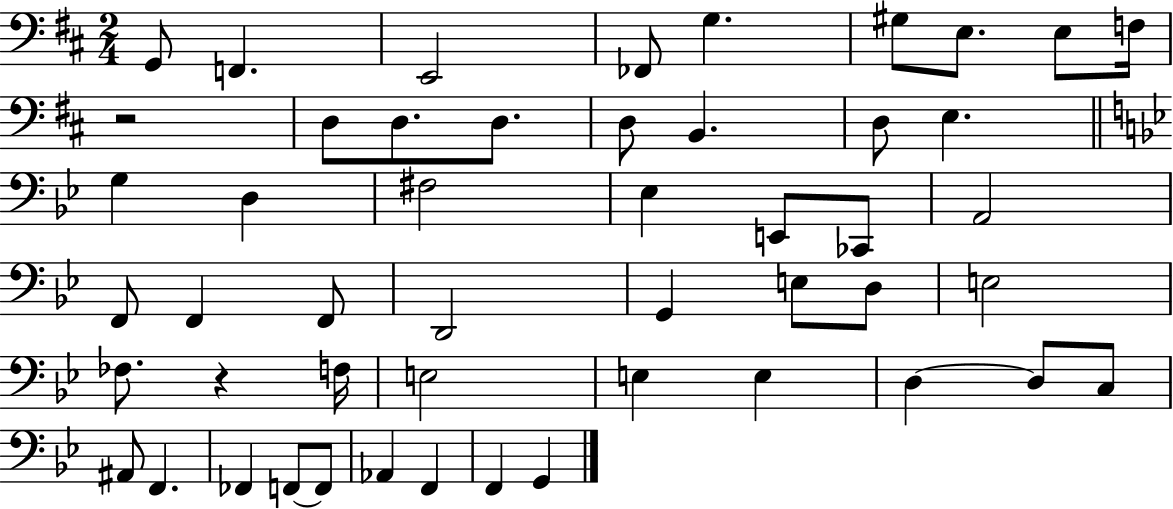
{
  \clef bass
  \numericTimeSignature
  \time 2/4
  \key d \major
  g,8 f,4. | e,2 | fes,8 g4. | gis8 e8. e8 f16 | \break r2 | d8 d8. d8. | d8 b,4. | d8 e4. | \break \bar "||" \break \key g \minor g4 d4 | fis2 | ees4 e,8 ces,8 | a,2 | \break f,8 f,4 f,8 | d,2 | g,4 e8 d8 | e2 | \break fes8. r4 f16 | e2 | e4 e4 | d4~ d8 c8 | \break ais,8 f,4. | fes,4 f,8~ f,8 | aes,4 f,4 | f,4 g,4 | \break \bar "|."
}